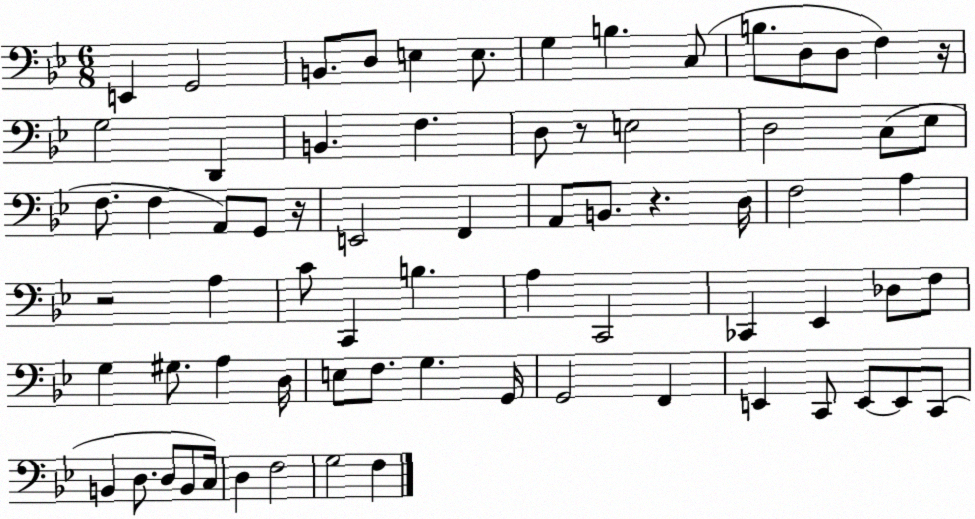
X:1
T:
M:6/8
L:1/8
K:Bb clef=bass
=E,,2 G,,4 | =B,,3/2 D, =E,2 =E,3/2 | G,2 =B,3 (C, | =B,3/2 D, D, F,2) z/2 |
G,4 D,,2 | =B,,3 F,3 | D, z =E,4 | D,4 (C, E, |
F,3/2 F,2 A,,) G,, z/2 | =E,,4 F,,2 | A,, =B,,3/2 z3 D,/2 | F,4 A,2 |
z4 A,2 | C C,,2 =B,3 | A,2 C,,4 | _C,,2 E,,2 _D, F, |
G,2 ^G,3/2 A,2 D,/2 | =E, F,3/2 G,3 G,,/2 | G,,4 F,,2 | =E,,2 C,, =E,,- =E,, (C,, |
=B,,2 D,3/2 D, =B,, C,/2) | D,2 F,4 | G,4 F,2 |]